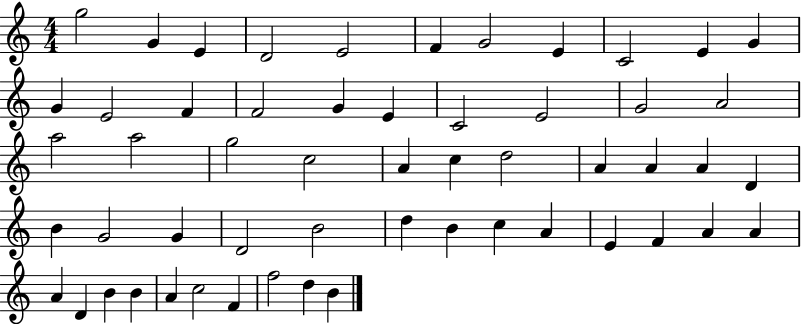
X:1
T:
M:4/4
L:1/8
K:C
g4 G2 E2 | D4 E4 | F2 G4 E2 | C4 E2 G2 |
G2 E4 F2 | F4 G2 E2 | C4 E4 | G4 A4 |
a4 a4 | g4 c4 | A2 c2 d4 | A2 A2 A2 D2 |
B2 G4 G2 | D4 B4 | d2 B2 c2 A2 | E2 F2 A2 A2 |
A2 D2 B2 B2 | A2 c4 F2 | f4 d2 B2 |]